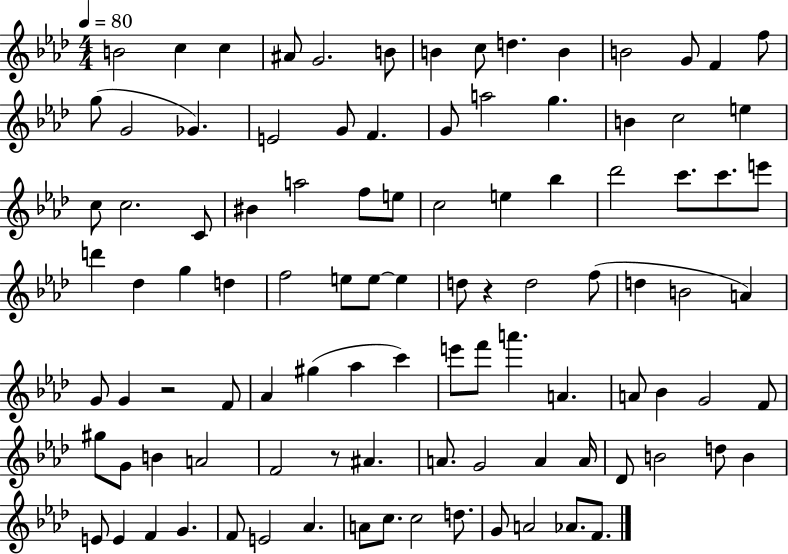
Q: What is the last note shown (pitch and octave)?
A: F4